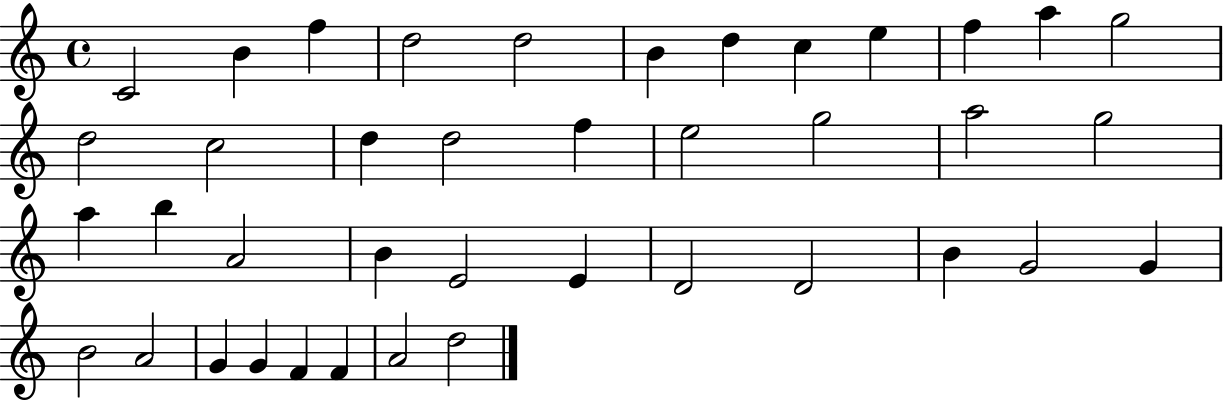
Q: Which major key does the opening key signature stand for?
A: C major